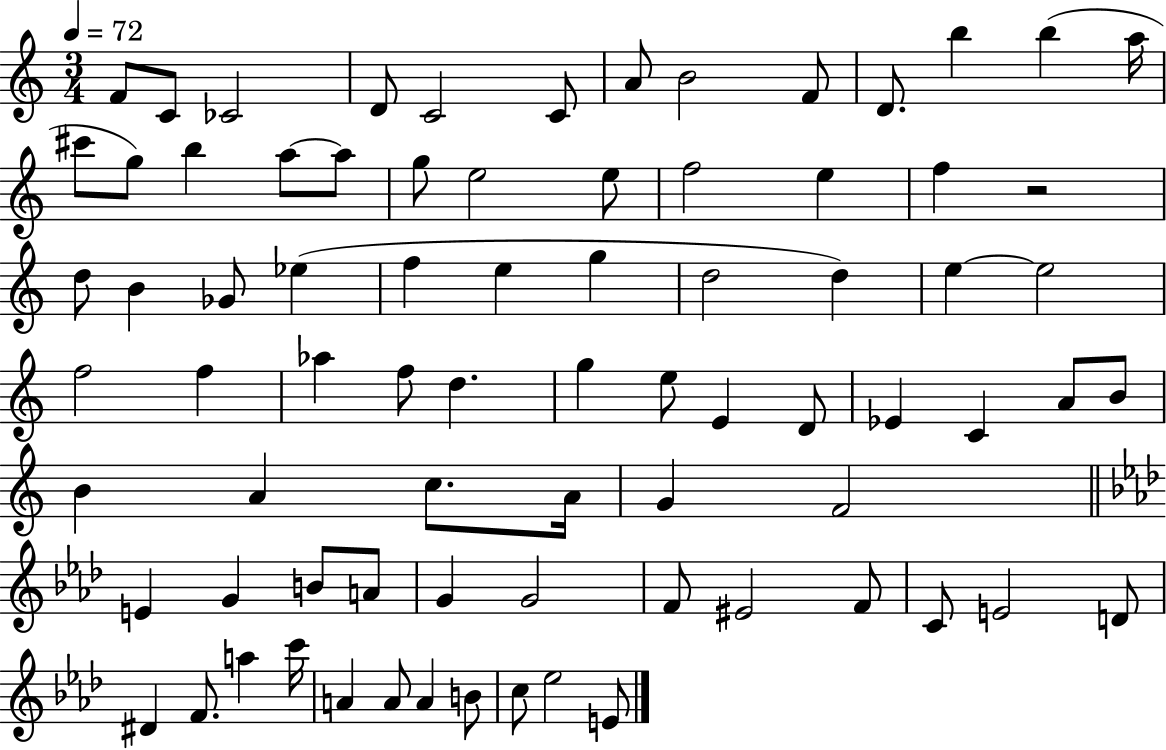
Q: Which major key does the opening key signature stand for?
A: C major